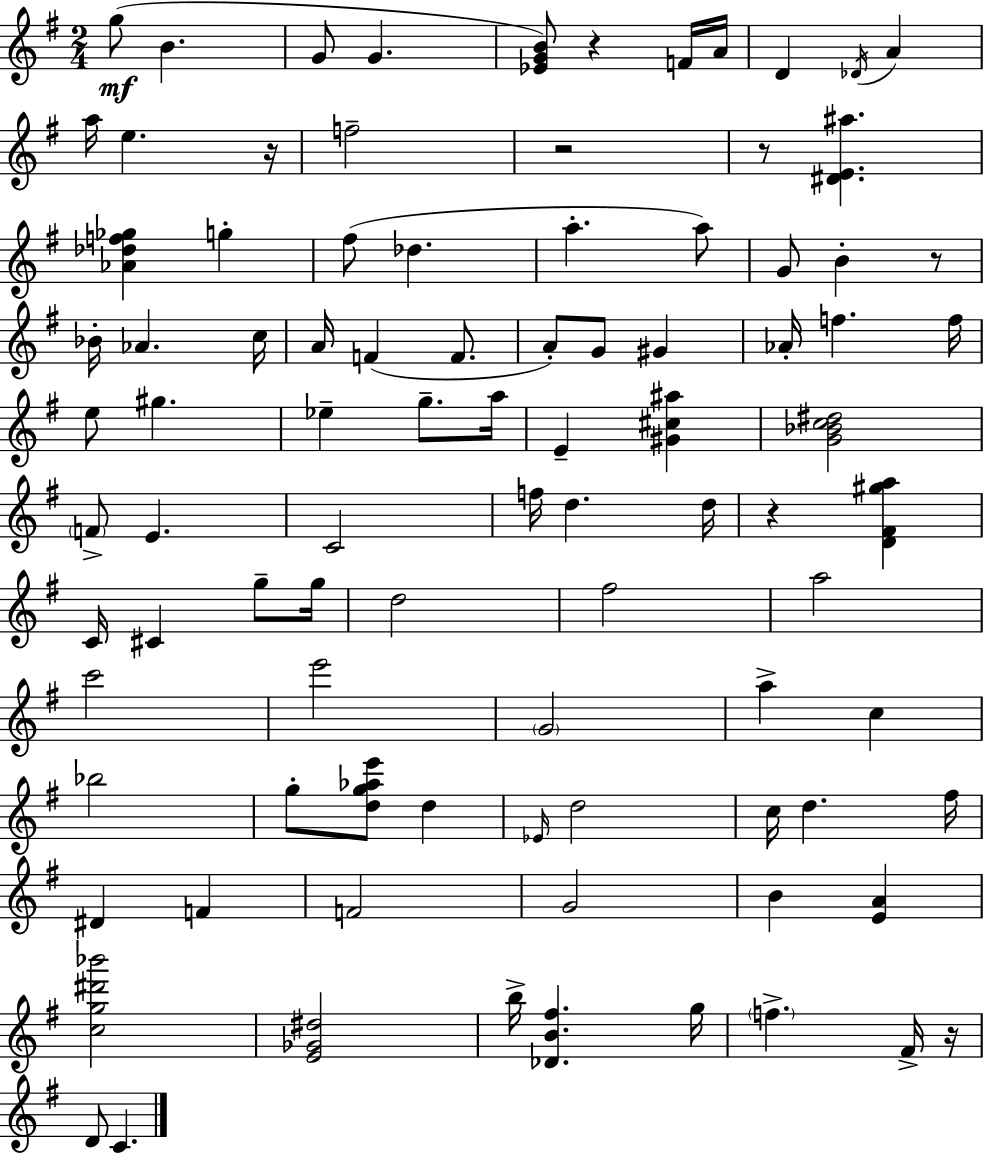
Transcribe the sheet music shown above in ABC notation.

X:1
T:
M:2/4
L:1/8
K:G
(!mf!g B3 | G G3 | [_EGB]) z2 =F/2 A/2 | D2 {/_D/2} A2 |
a/2 e3 z/2 | !tenuto!=f4 | z4 | z [^DE^a]3 |
[_A_d=f_g]2 .=g2 | (f _d3 | .a3 a) | G .B2 z |
._B/2 _A3 c/2 | A/2 (=F2 =F3/2 | .A) G ^G2 | ._A/2 =f3 =f/2 |
e ^g3 | !tenuto!_e2 !tenuto!g3/2 a/2 | !tenuto!E2 [^G^c^a]2 | [G_Bc^d]4 |
!accent!=F E3 | C4 | =f/2 d3 d/2 | z2 [DF^ga]2 |
C/2 ^C2 !tenuto!g g/2 | d4 | f4 | a4 |
c'4 | e'4 | G4 | !accent!a2 c2 |
_b4 | .g [dg_ae'] d2 | {_E/2} d4 | c/2 d3 f/2 |
^D2 =F2 | =F4 | G4 | B2 [EA]2 |
[cg^d'_b']4 | [E_G^d]4 | !accent!b/2 [_DBf]3 g/2 | !accent!=f3 !accent!^F/2 z/2 |
D C3 |]